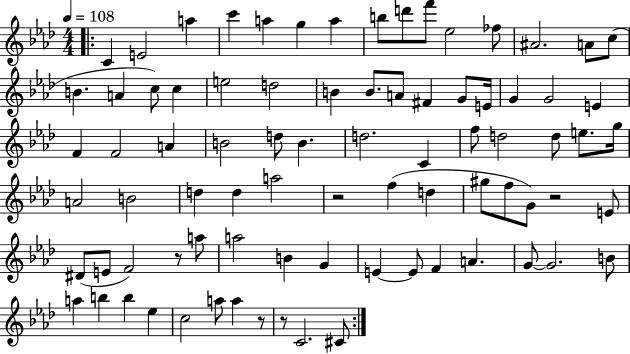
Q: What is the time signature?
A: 4/4